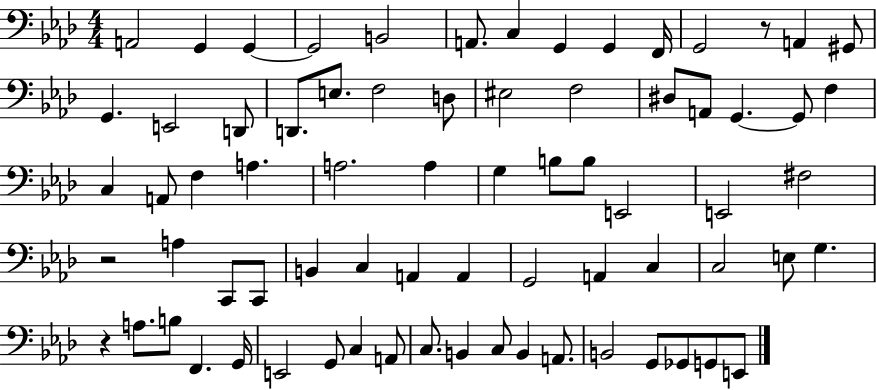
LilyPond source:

{
  \clef bass
  \numericTimeSignature
  \time 4/4
  \key aes \major
  a,2 g,4 g,4~ | g,2 b,2 | a,8. c4 g,4 g,4 f,16 | g,2 r8 a,4 gis,8 | \break g,4. e,2 d,8 | d,8. e8. f2 d8 | eis2 f2 | dis8 a,8 g,4.~ g,8 f4 | \break c4 a,8 f4 a4. | a2. a4 | g4 b8 b8 e,2 | e,2 fis2 | \break r2 a4 c,8 c,8 | b,4 c4 a,4 a,4 | g,2 a,4 c4 | c2 e8 g4. | \break r4 a8. b8 f,4. g,16 | e,2 g,8 c4 a,8 | c8. b,4 c8 b,4 a,8. | b,2 g,8 ges,8 g,8 e,8 | \break \bar "|."
}